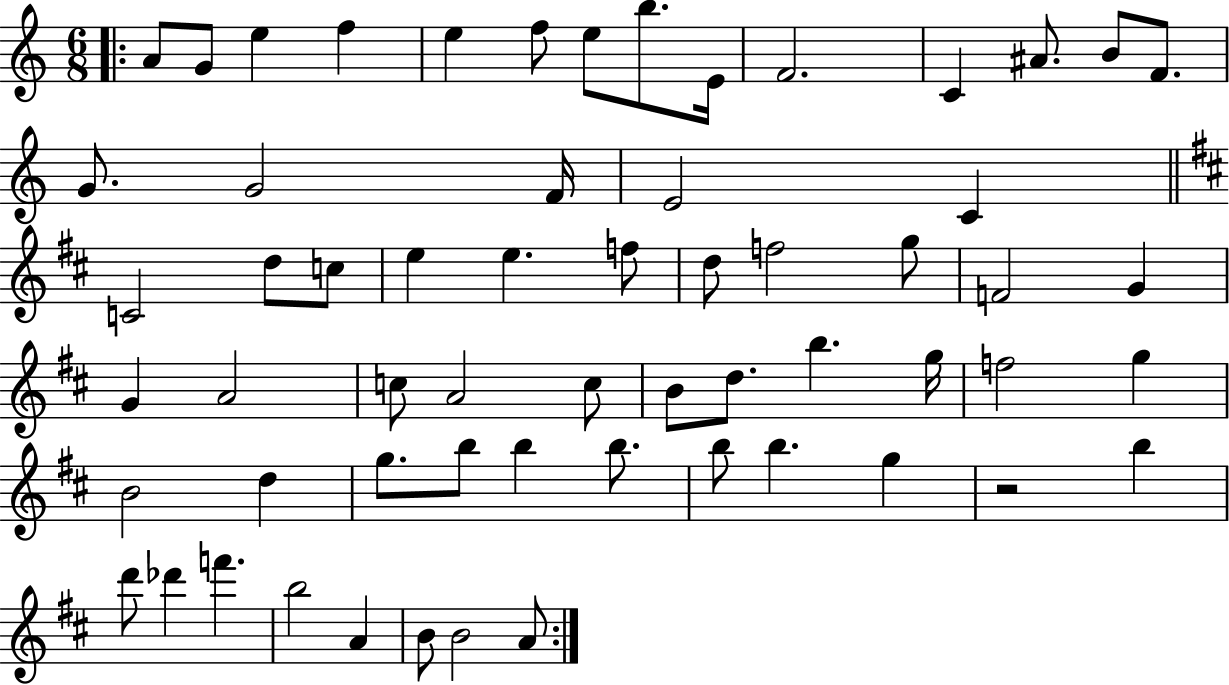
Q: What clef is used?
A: treble